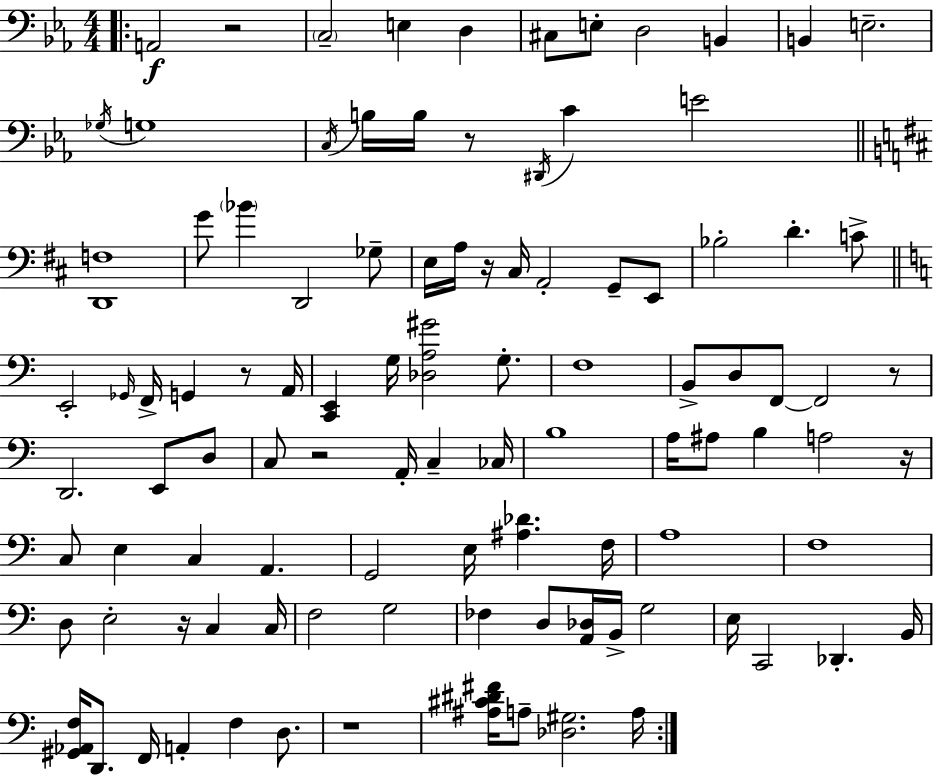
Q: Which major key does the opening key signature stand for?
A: Eb major